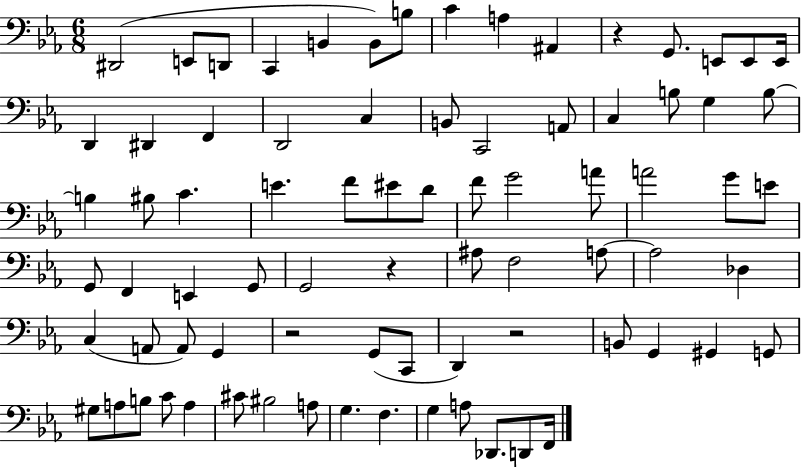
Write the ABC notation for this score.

X:1
T:
M:6/8
L:1/8
K:Eb clef=bass
(^D,,4 =E,, =D,, | C,,2 =B,,2 =B,,) =B, | C2 =A,2 ^A,,2 | z2 G,,3/2 =E,, =E,, =E,,/2 |
D,,2 ^D,,2 F,,2 | D,,4 C,2 | =B,, C,,4 =A,, | C,2 =B, G,2 =B,- |
=B,2 ^B, C3 | =E3 F ^E D | F G4 =A | =A4 G =E |
G,, F,,2 =E,,2 G,, | G,,4 z2 | ^A, F,4 =A,- | =A,4 _D,2 |
(C,2 =A,, =A,,) G,,2 | z4 (G,, C,, | D,,2) z4 | =B,, G,,2 ^G,,2 =G,, |
^G, =A, =B, C =A,2 | ^C ^B,4 =A, | G,3 F,3 | G,2 =A, _D,,3/2 =D,, F,,/2 |]